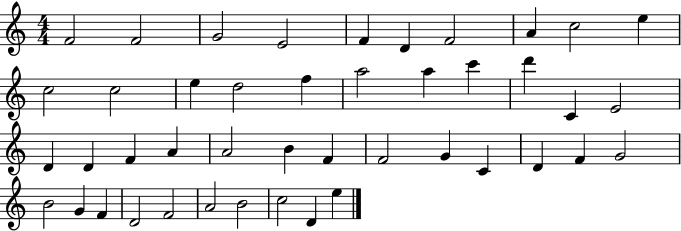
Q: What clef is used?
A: treble